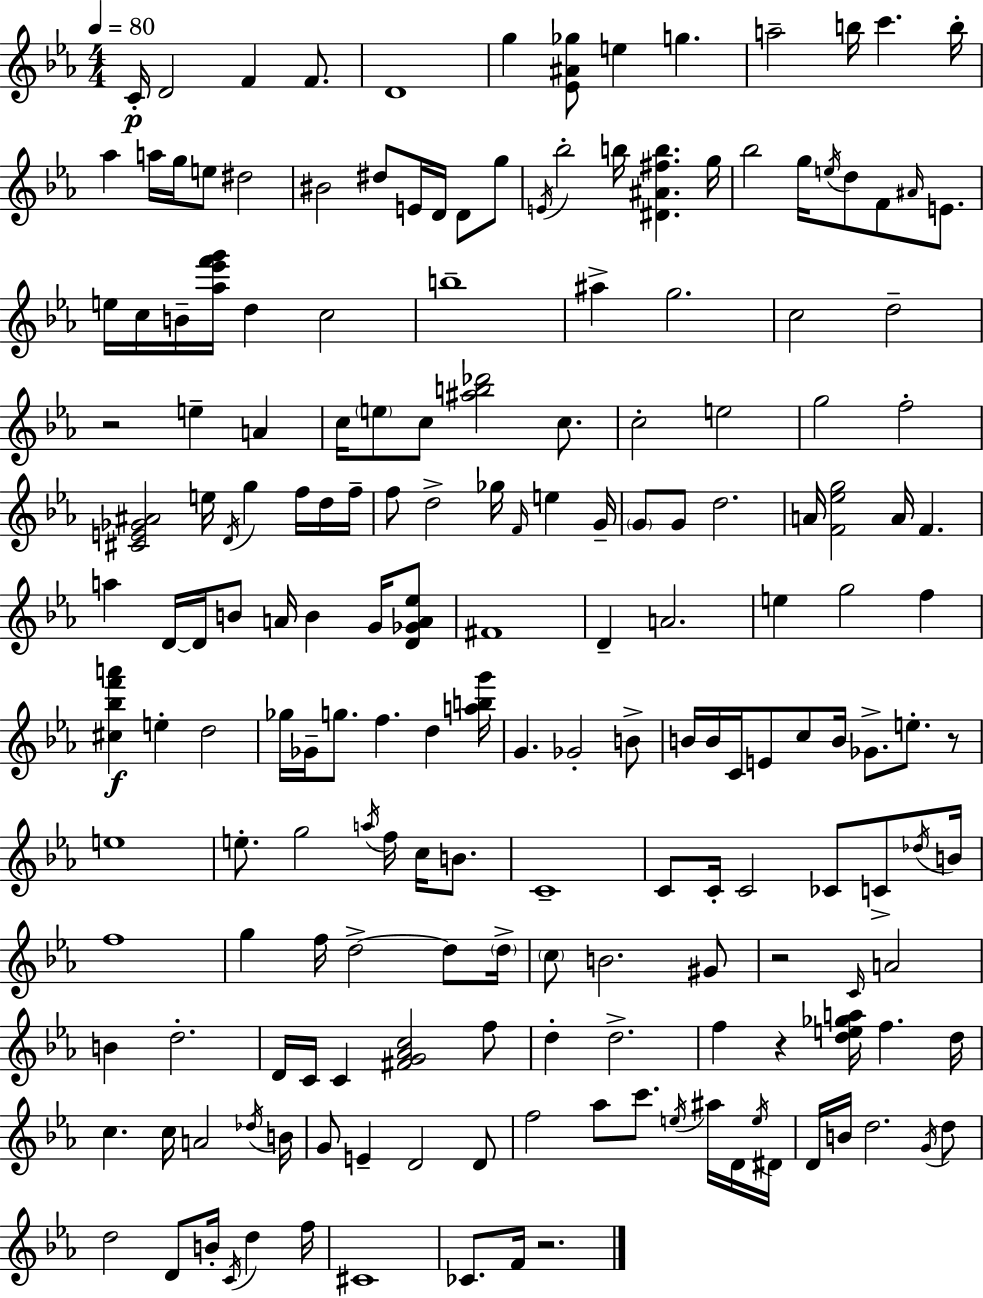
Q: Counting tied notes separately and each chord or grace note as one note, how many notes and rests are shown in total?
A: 187